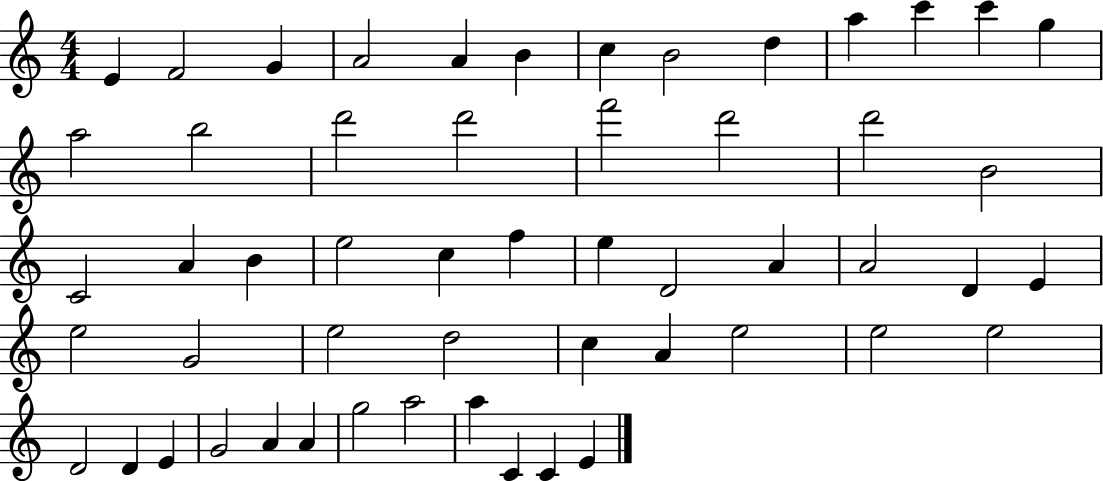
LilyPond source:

{
  \clef treble
  \numericTimeSignature
  \time 4/4
  \key c \major
  e'4 f'2 g'4 | a'2 a'4 b'4 | c''4 b'2 d''4 | a''4 c'''4 c'''4 g''4 | \break a''2 b''2 | d'''2 d'''2 | f'''2 d'''2 | d'''2 b'2 | \break c'2 a'4 b'4 | e''2 c''4 f''4 | e''4 d'2 a'4 | a'2 d'4 e'4 | \break e''2 g'2 | e''2 d''2 | c''4 a'4 e''2 | e''2 e''2 | \break d'2 d'4 e'4 | g'2 a'4 a'4 | g''2 a''2 | a''4 c'4 c'4 e'4 | \break \bar "|."
}